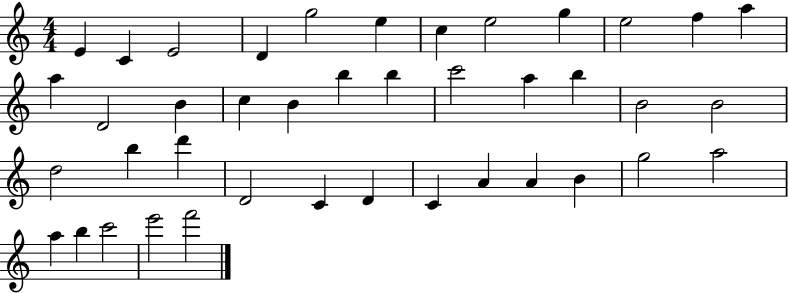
{
  \clef treble
  \numericTimeSignature
  \time 4/4
  \key c \major
  e'4 c'4 e'2 | d'4 g''2 e''4 | c''4 e''2 g''4 | e''2 f''4 a''4 | \break a''4 d'2 b'4 | c''4 b'4 b''4 b''4 | c'''2 a''4 b''4 | b'2 b'2 | \break d''2 b''4 d'''4 | d'2 c'4 d'4 | c'4 a'4 a'4 b'4 | g''2 a''2 | \break a''4 b''4 c'''2 | e'''2 f'''2 | \bar "|."
}